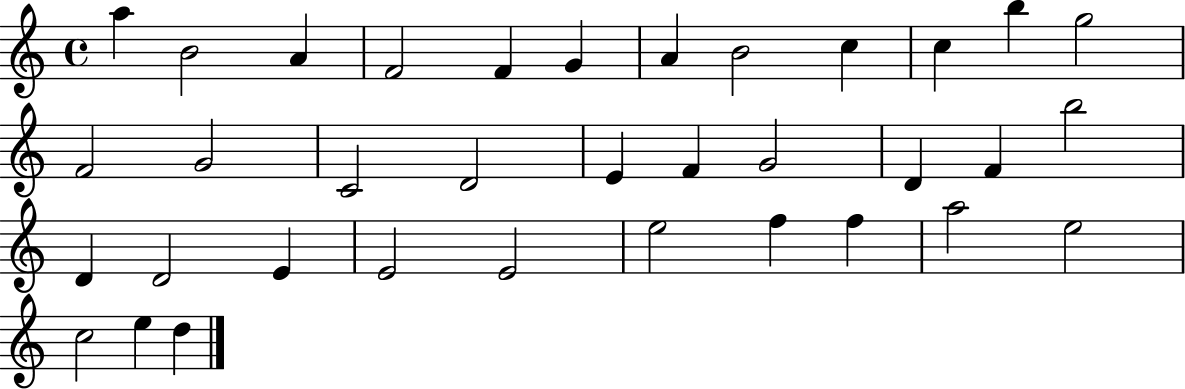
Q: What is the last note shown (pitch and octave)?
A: D5